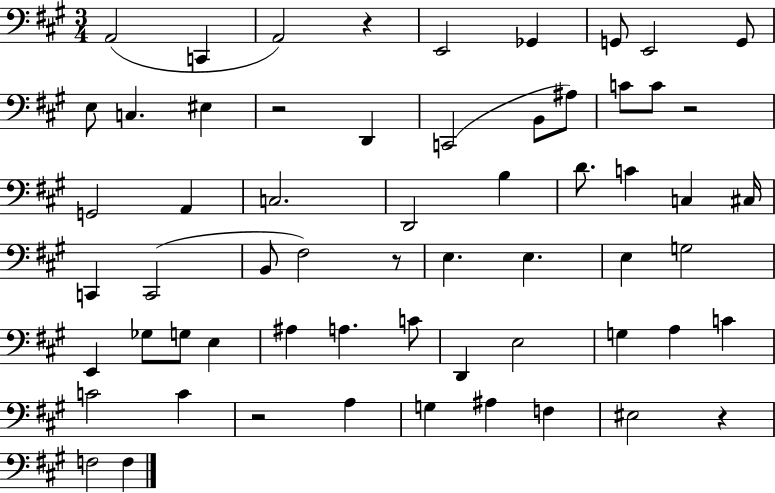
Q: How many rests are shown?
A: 6